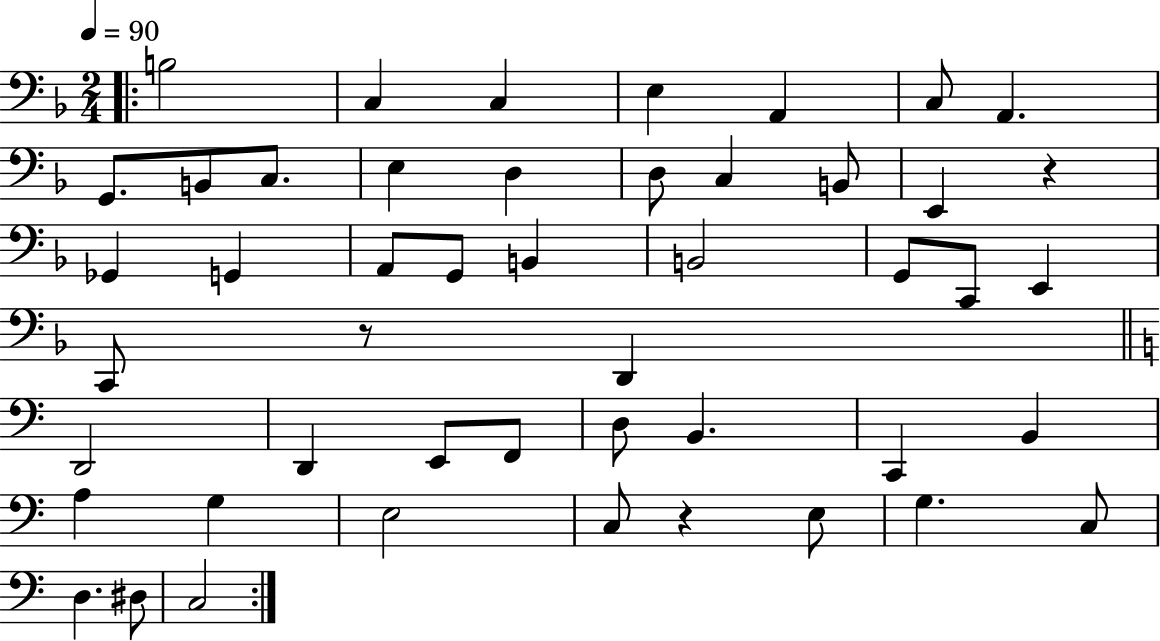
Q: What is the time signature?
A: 2/4